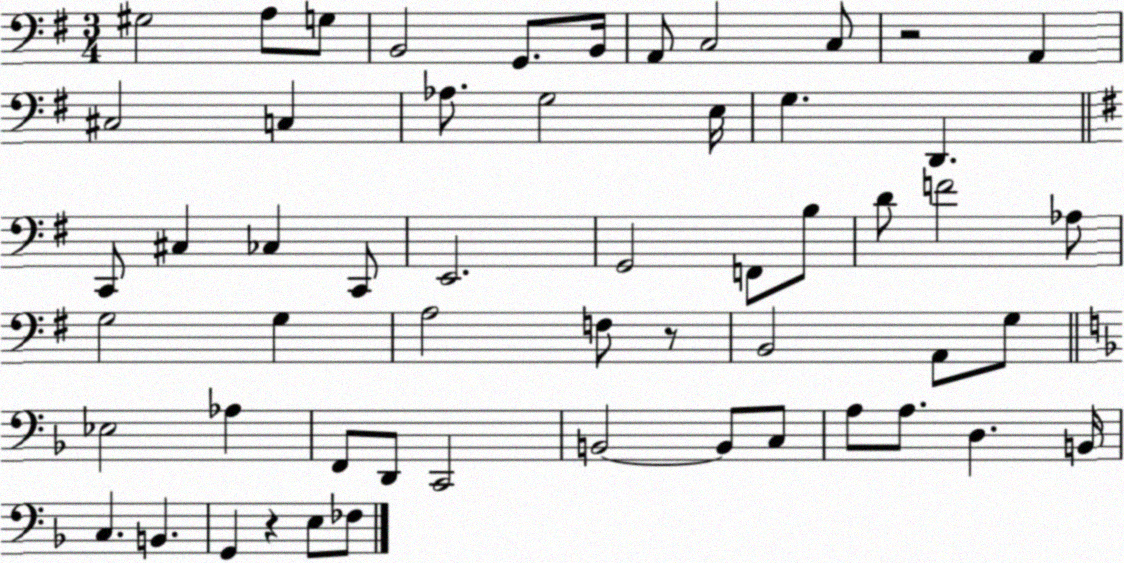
X:1
T:
M:3/4
L:1/8
K:G clef=bass
^G,4 A, =G, | B,,4 G,,3/2 B,,/2 | A,, C,4 C, | z4 A,,2 |
^C,4 =C,2 | _A,3/2 G,4 E,/2 | G,3 D,,3 ||
K:G clef=bass
C,, ^C,2 _C,2 =C,, | E,,6 | G,,4 =F,, B, | D =F4 _A, |
G,4 G,2 | A,4 =F, z | B,,4 A,, G, ||
K:Dm clef=bass
_E,4 _A,2 | F,, D,, C,,4 | =B,,4- =B,, C, | A, A,3/2 D,3 =B,,/2 |
C,3 =B,,3 | G,,2 z2 E, _F, |]